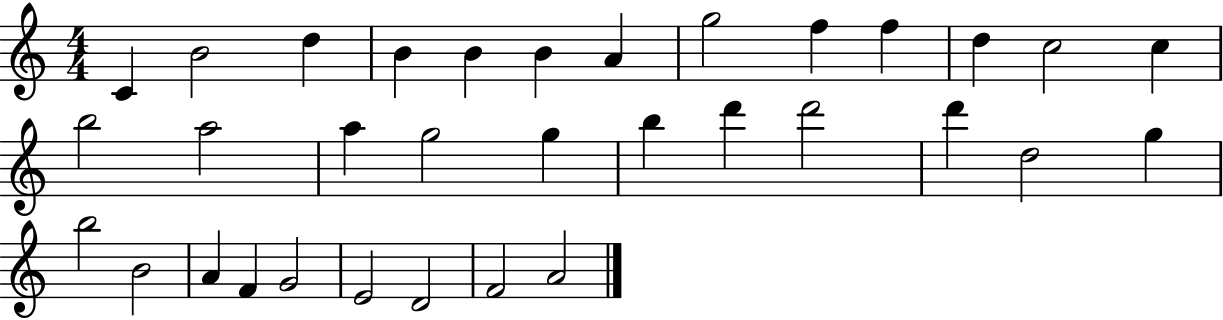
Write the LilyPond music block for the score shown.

{
  \clef treble
  \numericTimeSignature
  \time 4/4
  \key c \major
  c'4 b'2 d''4 | b'4 b'4 b'4 a'4 | g''2 f''4 f''4 | d''4 c''2 c''4 | \break b''2 a''2 | a''4 g''2 g''4 | b''4 d'''4 d'''2 | d'''4 d''2 g''4 | \break b''2 b'2 | a'4 f'4 g'2 | e'2 d'2 | f'2 a'2 | \break \bar "|."
}